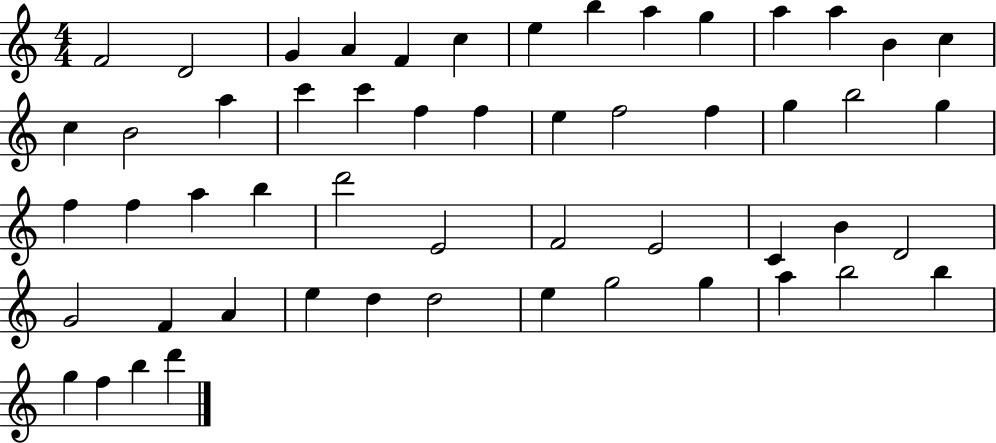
X:1
T:
M:4/4
L:1/8
K:C
F4 D4 | G2 A2 F2 c2 | e2 b2 a2 g2 | a2 a2 B2 c2 |
c2 B4 a2 | c'2 c'2 f2 f2 | e2 f4 f2 | g2 b4 g2 |
f2 f2 a2 b2 | d'4 E4 | F4 E4 | C2 B2 D4 |
G4 F2 A2 | e2 d2 d4 | e2 g4 g2 | a2 b4 b2 |
g2 f2 b2 d'2 |]